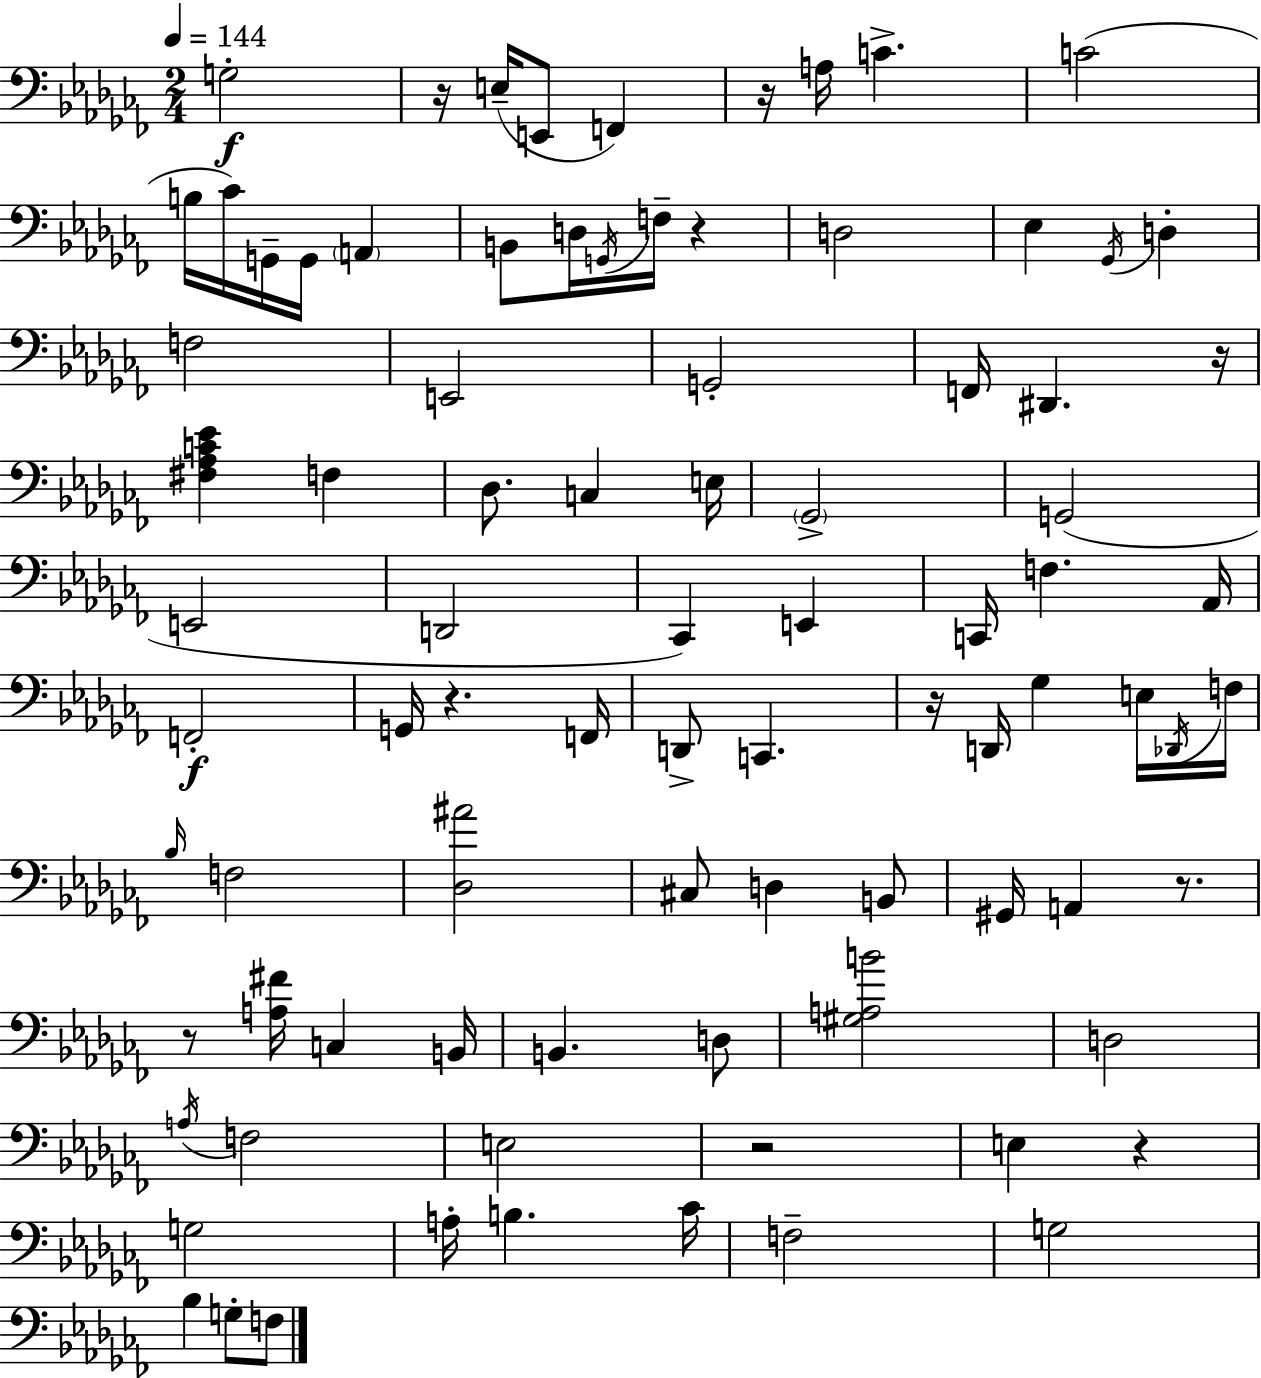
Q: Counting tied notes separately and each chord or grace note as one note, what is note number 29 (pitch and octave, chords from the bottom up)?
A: C3